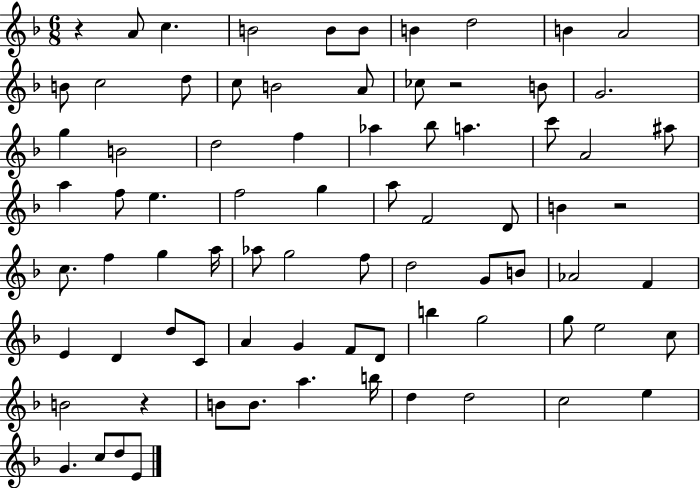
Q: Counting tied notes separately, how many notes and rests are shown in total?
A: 79